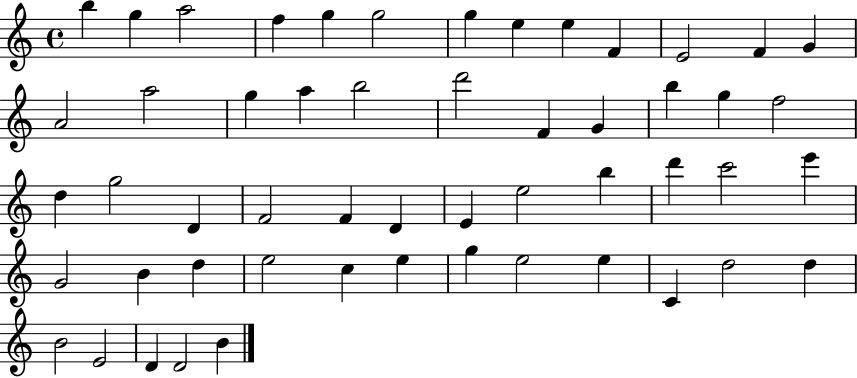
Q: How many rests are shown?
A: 0